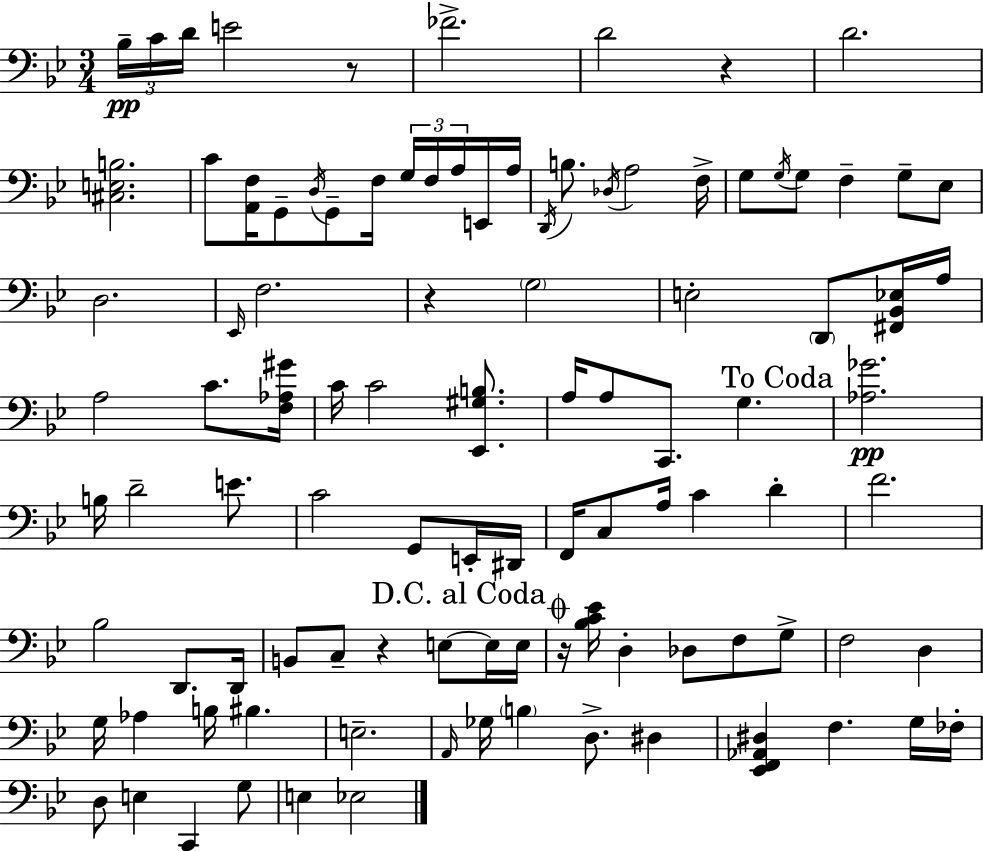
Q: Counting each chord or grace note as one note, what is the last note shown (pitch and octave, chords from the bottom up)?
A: Eb3